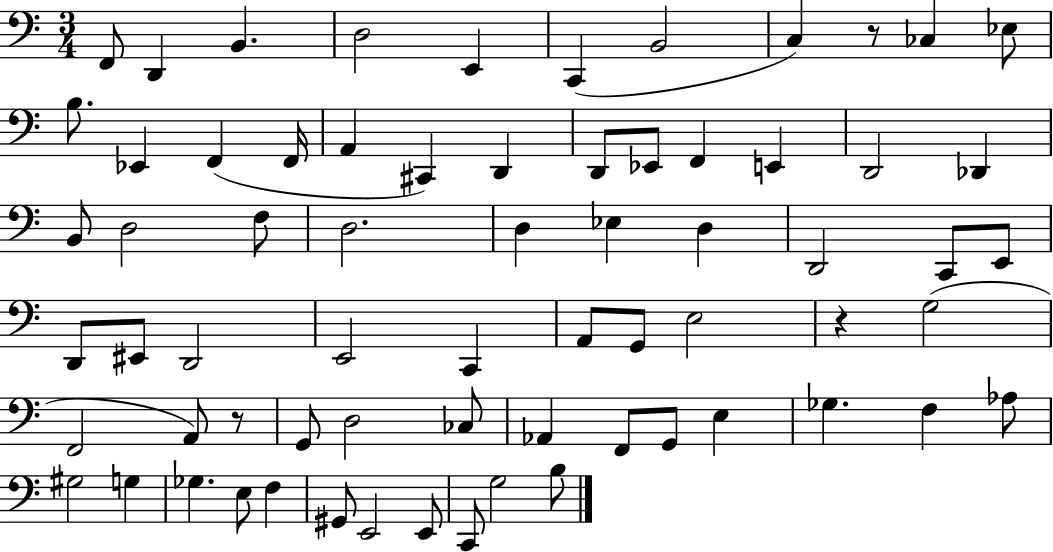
F2/e D2/q B2/q. D3/h E2/q C2/q B2/h C3/q R/e Cb3/q Eb3/e B3/e. Eb2/q F2/q F2/s A2/q C#2/q D2/q D2/e Eb2/e F2/q E2/q D2/h Db2/q B2/e D3/h F3/e D3/h. D3/q Eb3/q D3/q D2/h C2/e E2/e D2/e E#2/e D2/h E2/h C2/q A2/e G2/e E3/h R/q G3/h F2/h A2/e R/e G2/e D3/h Cb3/e Ab2/q F2/e G2/e E3/q Gb3/q. F3/q Ab3/e G#3/h G3/q Gb3/q. E3/e F3/q G#2/e E2/h E2/e C2/e G3/h B3/e